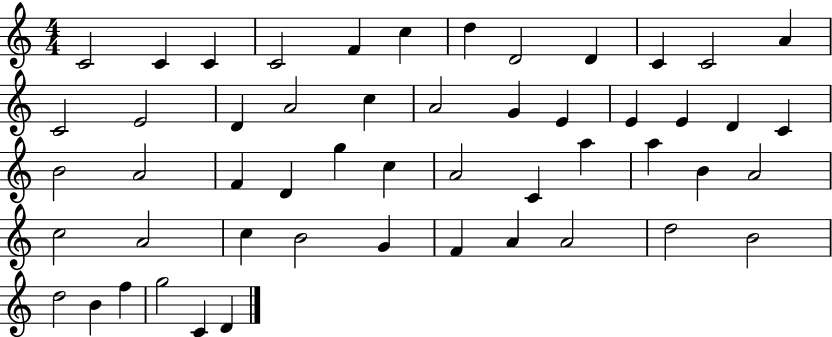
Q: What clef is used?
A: treble